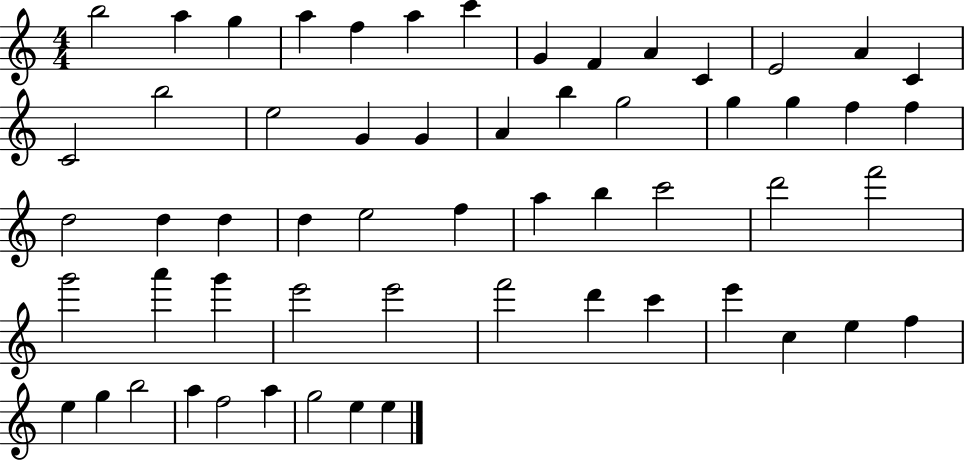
{
  \clef treble
  \numericTimeSignature
  \time 4/4
  \key c \major
  b''2 a''4 g''4 | a''4 f''4 a''4 c'''4 | g'4 f'4 a'4 c'4 | e'2 a'4 c'4 | \break c'2 b''2 | e''2 g'4 g'4 | a'4 b''4 g''2 | g''4 g''4 f''4 f''4 | \break d''2 d''4 d''4 | d''4 e''2 f''4 | a''4 b''4 c'''2 | d'''2 f'''2 | \break g'''2 a'''4 g'''4 | e'''2 e'''2 | f'''2 d'''4 c'''4 | e'''4 c''4 e''4 f''4 | \break e''4 g''4 b''2 | a''4 f''2 a''4 | g''2 e''4 e''4 | \bar "|."
}